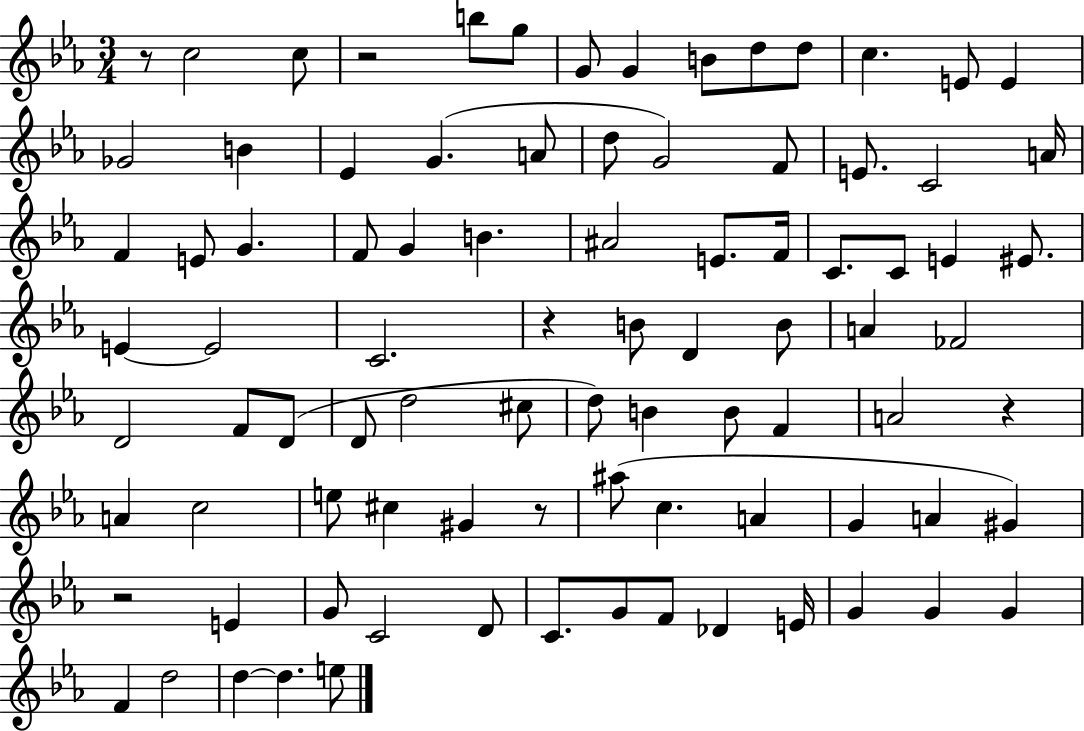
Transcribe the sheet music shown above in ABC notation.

X:1
T:
M:3/4
L:1/8
K:Eb
z c4 c | z4 =b g | G G2 =B d d | c3 =E =E2 |
_G4 =B2 | E2 (G3 =A | d G4) F | =E3/2 C4 =A/2 |
F2 =E G3 | F G2 =B3 | ^A4 =E3/2 F/2 | C3/2 C =E2 ^E3/2 |
=E2- =E4 | C6 | z2 =B D2 =B | =A2 _F4 |
D4 F (D | D d4 ^c | d) =B2 =B F2 | =A4 z2 |
=A2 c4 | =e ^c2 ^G2 z | (^a c3 =A2 | G2 =A2 ^G2) |
z4 =E2 | G C4 D | C3/2 G F _D2 =E/2 | G2 G2 G2 |
F2 d4 | d2- d3 =e |]